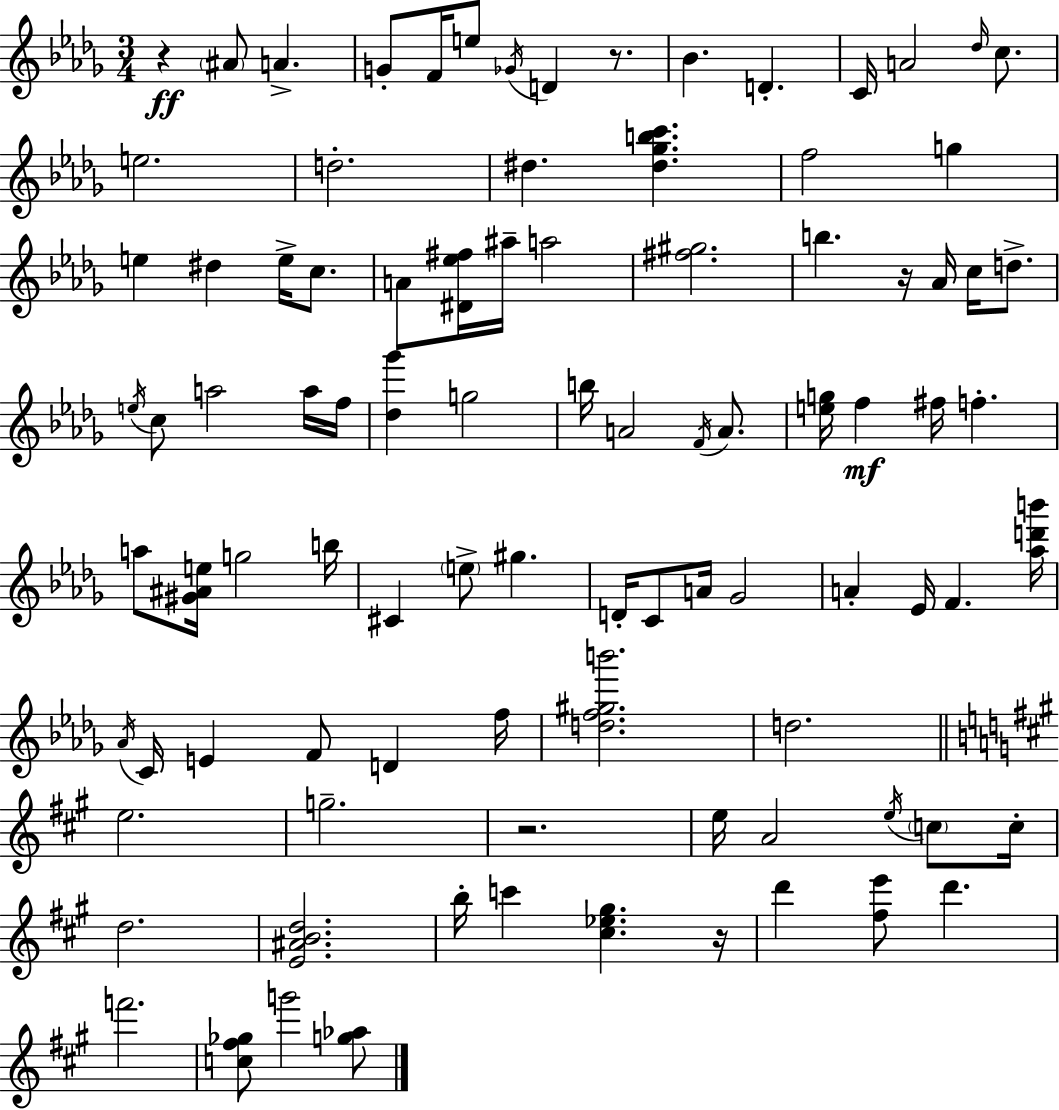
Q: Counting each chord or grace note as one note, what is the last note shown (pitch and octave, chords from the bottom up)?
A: [G5,Ab5]